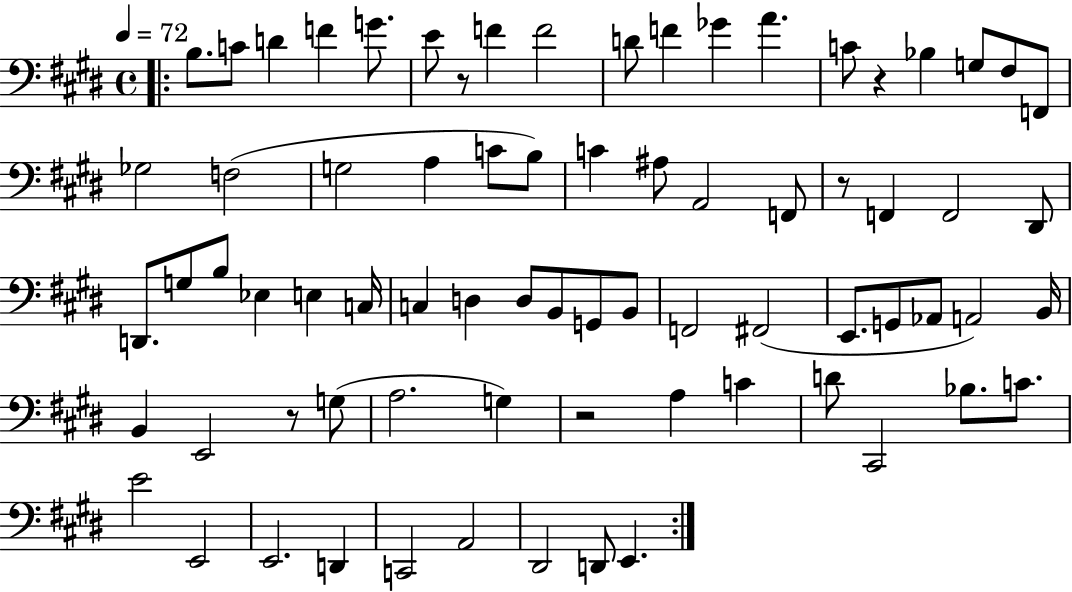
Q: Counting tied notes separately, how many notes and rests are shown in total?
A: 74